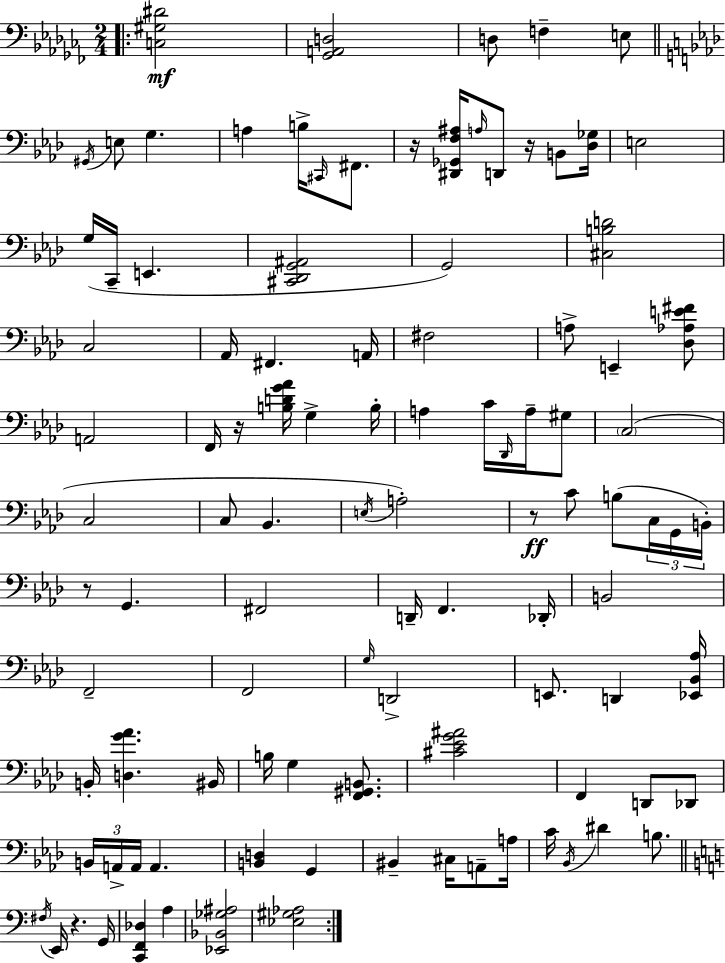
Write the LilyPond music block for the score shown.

{
  \clef bass
  \numericTimeSignature
  \time 2/4
  \key aes \minor
  \repeat volta 2 { \bar ".|:" <c gis dis'>2\mf | <ges, a, d>2 | d8 f4-- e8 | \bar "||" \break \key f \minor \acciaccatura { gis,16 } e8 g4. | a4 b16-> \grace { cis,16 } fis,8. | r16 <dis, ges, f ais>16 \grace { a16 } d,8 r16 b,8 <des ges>16 | e2 | \break g16( c,16-- e,4. | <cis, des, g, ais,>2 | g,2) | <cis b d'>2 | \break c2 | aes,16 fis,4. a,16 | fis2 | a8-> e,4-- <des aes e' fis'>8 | \break a,2 | f,16 r16 <b d' g' aes'>16 g4-> b16-. | a4 c'16 \grace { des,16 } a16-- gis8 | \parenthesize c2( | \break c2 | c8 bes,4. | \acciaccatura { e16 } a2-.) | r8\ff c'8 b8( \tuplet 3/2 { c16 g,16 b,16-.) } | \break r8 g,4. | fis,2 | d,16-- f,4. des,16-. | b,2 | \break f,2-- | f,2 | \grace { g16 } d,2-> | e,8. d,4 <ees, bes, aes>16 | \break b,16-. <d g' aes'>4. bis,16 | b16 g4 <f, gis, b,>8. | <cis' ees' g' ais'>2 | f,4 d,8 des,8 | \break \tuplet 3/2 { b,16 a,16-> a,16 } a,4. | <b, d>4 g,4 | bis,4-- cis16 a,8-- a16 | c'16 \acciaccatura { bes,16 } dis'4 b8. | \break \bar "||" \break \key a \minor \acciaccatura { fis16 } e,16 r4. g,16 | <c, f, des>4 a4 | <ees, bes, ges ais>2 | <ees gis aes>2 | \break }
}